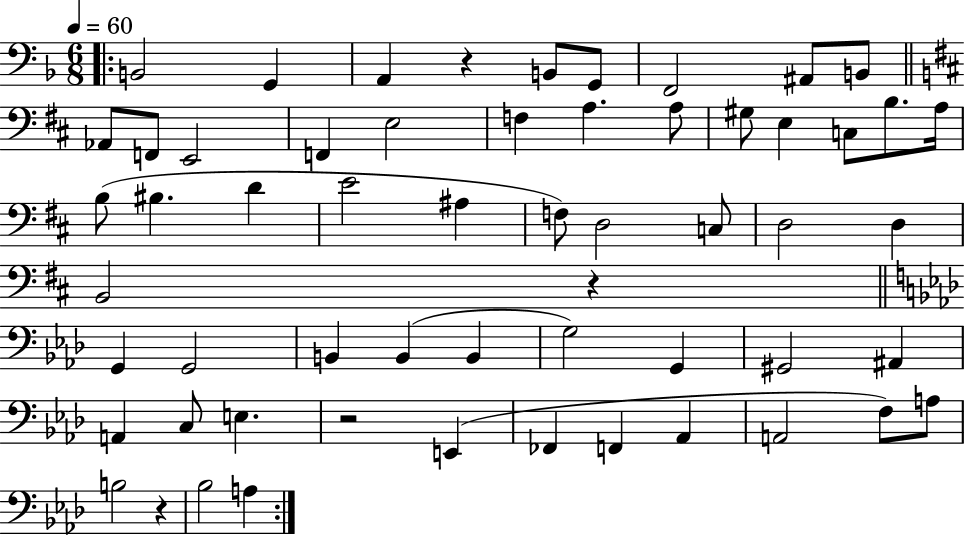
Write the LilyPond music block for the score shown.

{
  \clef bass
  \numericTimeSignature
  \time 6/8
  \key f \major
  \tempo 4 = 60
  \repeat volta 2 { \bar ".|:" b,2 g,4 | a,4 r4 b,8 g,8 | f,2 ais,8 b,8 | \bar "||" \break \key b \minor aes,8 f,8 e,2 | f,4 e2 | f4 a4. a8 | gis8 e4 c8 b8. a16 | \break b8( bis4. d'4 | e'2 ais4 | f8) d2 c8 | d2 d4 | \break b,2 r4 | \bar "||" \break \key aes \major g,4 g,2 | b,4 b,4( b,4 | g2) g,4 | gis,2 ais,4 | \break a,4 c8 e4. | r2 e,4( | fes,4 f,4 aes,4 | a,2 f8) a8 | \break b2 r4 | bes2 a4 | }
}